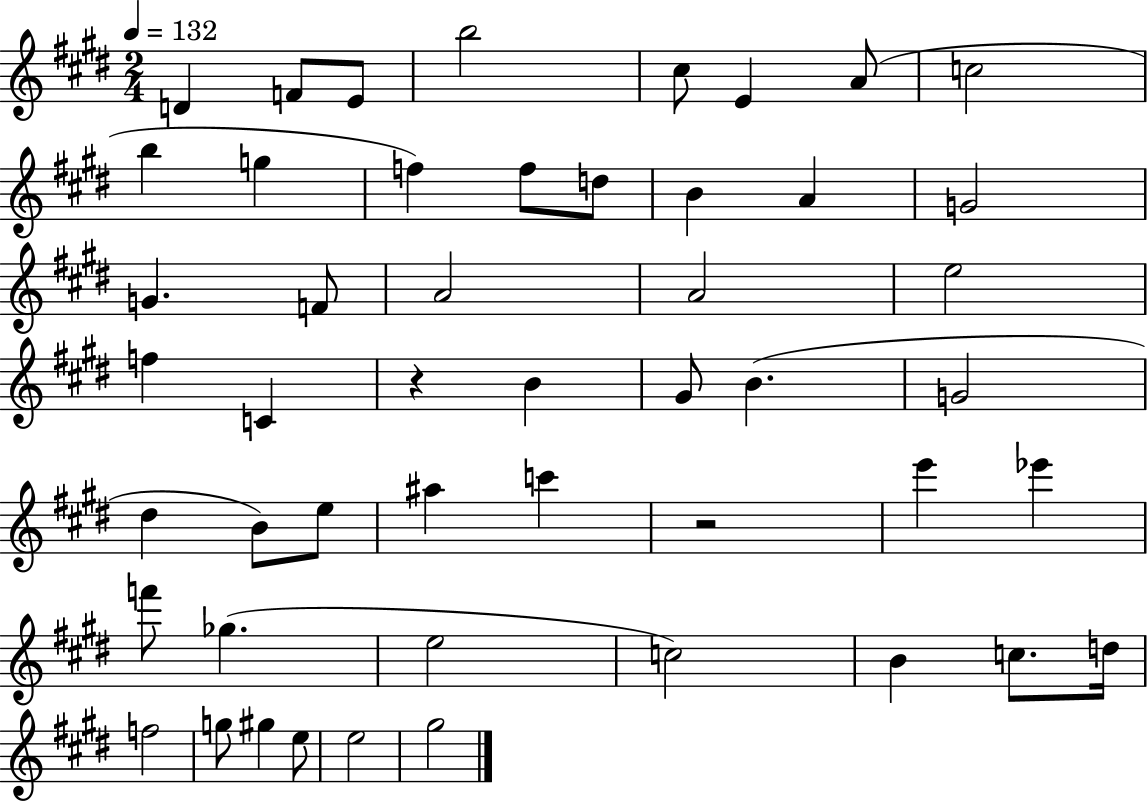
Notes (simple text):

D4/q F4/e E4/e B5/h C#5/e E4/q A4/e C5/h B5/q G5/q F5/q F5/e D5/e B4/q A4/q G4/h G4/q. F4/e A4/h A4/h E5/h F5/q C4/q R/q B4/q G#4/e B4/q. G4/h D#5/q B4/e E5/e A#5/q C6/q R/h E6/q Eb6/q F6/e Gb5/q. E5/h C5/h B4/q C5/e. D5/s F5/h G5/e G#5/q E5/e E5/h G#5/h